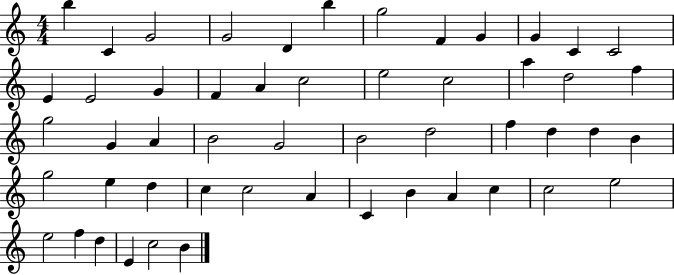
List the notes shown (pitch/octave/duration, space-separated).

B5/q C4/q G4/h G4/h D4/q B5/q G5/h F4/q G4/q G4/q C4/q C4/h E4/q E4/h G4/q F4/q A4/q C5/h E5/h C5/h A5/q D5/h F5/q G5/h G4/q A4/q B4/h G4/h B4/h D5/h F5/q D5/q D5/q B4/q G5/h E5/q D5/q C5/q C5/h A4/q C4/q B4/q A4/q C5/q C5/h E5/h E5/h F5/q D5/q E4/q C5/h B4/q